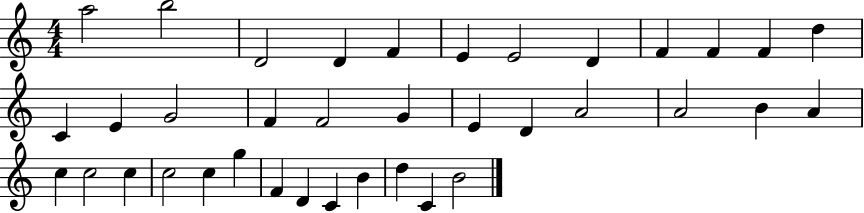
{
  \clef treble
  \numericTimeSignature
  \time 4/4
  \key c \major
  a''2 b''2 | d'2 d'4 f'4 | e'4 e'2 d'4 | f'4 f'4 f'4 d''4 | \break c'4 e'4 g'2 | f'4 f'2 g'4 | e'4 d'4 a'2 | a'2 b'4 a'4 | \break c''4 c''2 c''4 | c''2 c''4 g''4 | f'4 d'4 c'4 b'4 | d''4 c'4 b'2 | \break \bar "|."
}